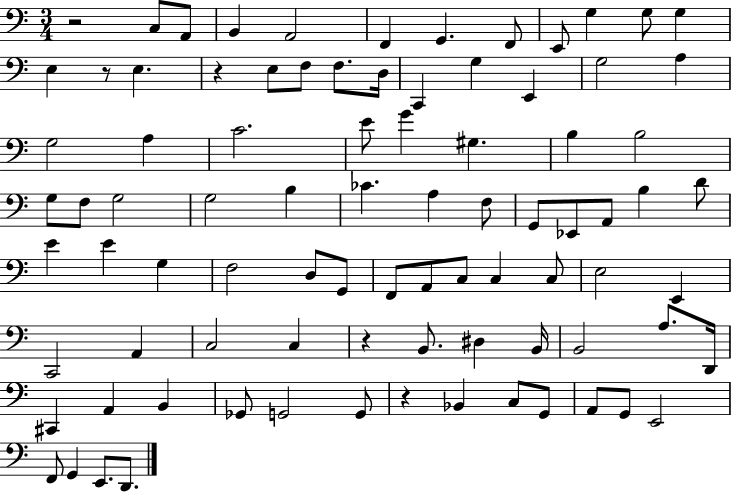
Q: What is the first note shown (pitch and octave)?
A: C3